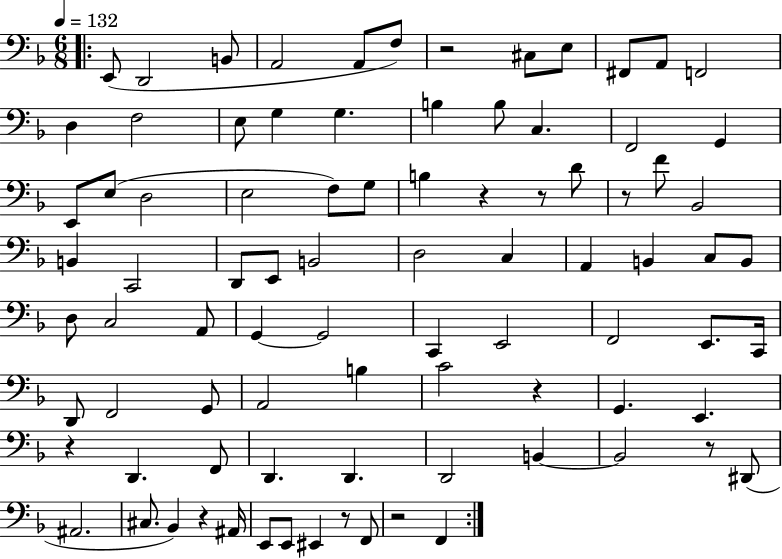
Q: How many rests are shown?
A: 10